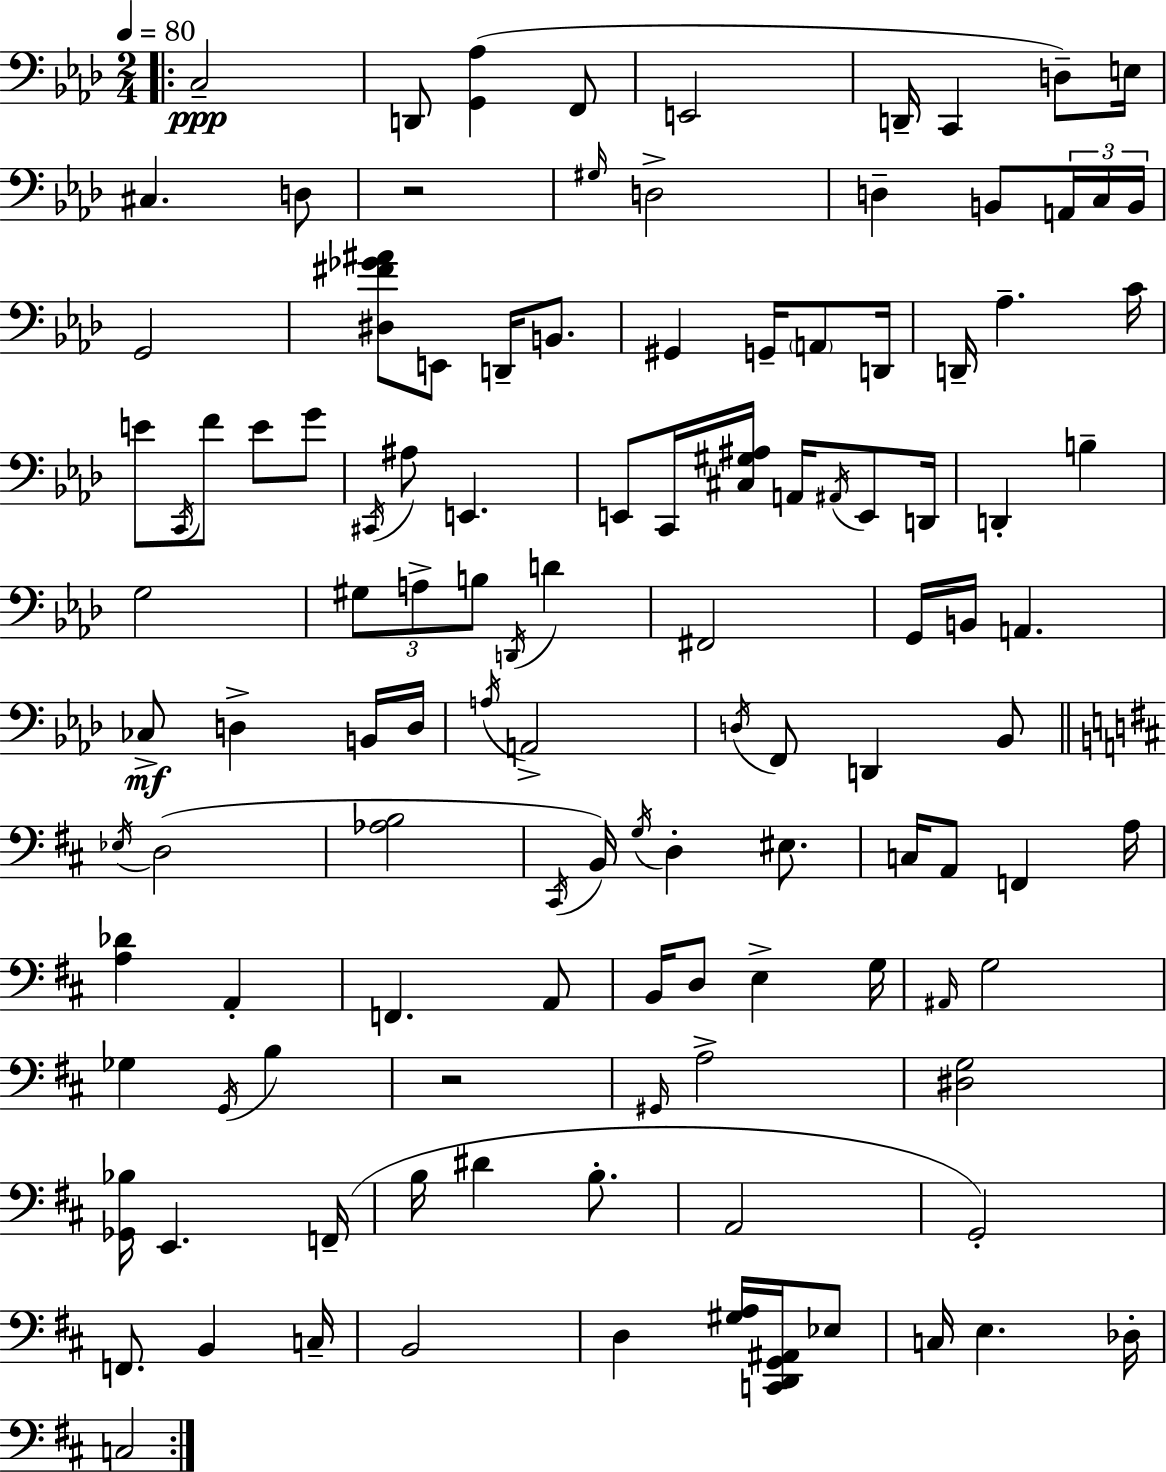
C3/h D2/e [G2,Ab3]/q F2/e E2/h D2/s C2/q D3/e E3/s C#3/q. D3/e R/h {G#3/s} D3/h D3/q B2/e 3(A2/s C3/s B2/s) G2/h [D#3,F#4,Gb4,A#4]/e E2/e D2/s B2/e. G#2/q G2/s A2/e D2/s D2/s Ab3/q. C4/s E4/e {C2/s} F4/e E4/e G4/e {C#2/s} A#3/e E2/q. E2/e C2/s [C#3,G#3,A#3]/s A2/s {A#2/s} E2/e D2/s D2/q B3/q G3/h 3(G#3/e A3/e B3/e) {D2/s} D4/q F#2/h G2/s B2/s A2/q. Cb3/e D3/q B2/s D3/s {A3/s} A2/h {D3/s} F2/e D2/q Bb2/e {Eb3/s} D3/h [Ab3,B3]/h {C#2/s} B2/s {G3/s} D3/q E#3/e. C3/s A2/e F2/q A3/s [A3,Db4]/q A2/q F2/q. A2/e B2/s D3/e E3/q G3/s {A#2/s} G3/h Gb3/q {G2/s} B3/q R/h {G#2/s} A3/h [D#3,G3]/h [Gb2,Bb3]/s E2/q. F2/s B3/s D#4/q B3/e. A2/h G2/h F2/e. B2/q C3/s B2/h D3/q [G#3,A3]/s [C2,D2,G2,A#2]/s Eb3/e C3/s E3/q. Db3/s C3/h